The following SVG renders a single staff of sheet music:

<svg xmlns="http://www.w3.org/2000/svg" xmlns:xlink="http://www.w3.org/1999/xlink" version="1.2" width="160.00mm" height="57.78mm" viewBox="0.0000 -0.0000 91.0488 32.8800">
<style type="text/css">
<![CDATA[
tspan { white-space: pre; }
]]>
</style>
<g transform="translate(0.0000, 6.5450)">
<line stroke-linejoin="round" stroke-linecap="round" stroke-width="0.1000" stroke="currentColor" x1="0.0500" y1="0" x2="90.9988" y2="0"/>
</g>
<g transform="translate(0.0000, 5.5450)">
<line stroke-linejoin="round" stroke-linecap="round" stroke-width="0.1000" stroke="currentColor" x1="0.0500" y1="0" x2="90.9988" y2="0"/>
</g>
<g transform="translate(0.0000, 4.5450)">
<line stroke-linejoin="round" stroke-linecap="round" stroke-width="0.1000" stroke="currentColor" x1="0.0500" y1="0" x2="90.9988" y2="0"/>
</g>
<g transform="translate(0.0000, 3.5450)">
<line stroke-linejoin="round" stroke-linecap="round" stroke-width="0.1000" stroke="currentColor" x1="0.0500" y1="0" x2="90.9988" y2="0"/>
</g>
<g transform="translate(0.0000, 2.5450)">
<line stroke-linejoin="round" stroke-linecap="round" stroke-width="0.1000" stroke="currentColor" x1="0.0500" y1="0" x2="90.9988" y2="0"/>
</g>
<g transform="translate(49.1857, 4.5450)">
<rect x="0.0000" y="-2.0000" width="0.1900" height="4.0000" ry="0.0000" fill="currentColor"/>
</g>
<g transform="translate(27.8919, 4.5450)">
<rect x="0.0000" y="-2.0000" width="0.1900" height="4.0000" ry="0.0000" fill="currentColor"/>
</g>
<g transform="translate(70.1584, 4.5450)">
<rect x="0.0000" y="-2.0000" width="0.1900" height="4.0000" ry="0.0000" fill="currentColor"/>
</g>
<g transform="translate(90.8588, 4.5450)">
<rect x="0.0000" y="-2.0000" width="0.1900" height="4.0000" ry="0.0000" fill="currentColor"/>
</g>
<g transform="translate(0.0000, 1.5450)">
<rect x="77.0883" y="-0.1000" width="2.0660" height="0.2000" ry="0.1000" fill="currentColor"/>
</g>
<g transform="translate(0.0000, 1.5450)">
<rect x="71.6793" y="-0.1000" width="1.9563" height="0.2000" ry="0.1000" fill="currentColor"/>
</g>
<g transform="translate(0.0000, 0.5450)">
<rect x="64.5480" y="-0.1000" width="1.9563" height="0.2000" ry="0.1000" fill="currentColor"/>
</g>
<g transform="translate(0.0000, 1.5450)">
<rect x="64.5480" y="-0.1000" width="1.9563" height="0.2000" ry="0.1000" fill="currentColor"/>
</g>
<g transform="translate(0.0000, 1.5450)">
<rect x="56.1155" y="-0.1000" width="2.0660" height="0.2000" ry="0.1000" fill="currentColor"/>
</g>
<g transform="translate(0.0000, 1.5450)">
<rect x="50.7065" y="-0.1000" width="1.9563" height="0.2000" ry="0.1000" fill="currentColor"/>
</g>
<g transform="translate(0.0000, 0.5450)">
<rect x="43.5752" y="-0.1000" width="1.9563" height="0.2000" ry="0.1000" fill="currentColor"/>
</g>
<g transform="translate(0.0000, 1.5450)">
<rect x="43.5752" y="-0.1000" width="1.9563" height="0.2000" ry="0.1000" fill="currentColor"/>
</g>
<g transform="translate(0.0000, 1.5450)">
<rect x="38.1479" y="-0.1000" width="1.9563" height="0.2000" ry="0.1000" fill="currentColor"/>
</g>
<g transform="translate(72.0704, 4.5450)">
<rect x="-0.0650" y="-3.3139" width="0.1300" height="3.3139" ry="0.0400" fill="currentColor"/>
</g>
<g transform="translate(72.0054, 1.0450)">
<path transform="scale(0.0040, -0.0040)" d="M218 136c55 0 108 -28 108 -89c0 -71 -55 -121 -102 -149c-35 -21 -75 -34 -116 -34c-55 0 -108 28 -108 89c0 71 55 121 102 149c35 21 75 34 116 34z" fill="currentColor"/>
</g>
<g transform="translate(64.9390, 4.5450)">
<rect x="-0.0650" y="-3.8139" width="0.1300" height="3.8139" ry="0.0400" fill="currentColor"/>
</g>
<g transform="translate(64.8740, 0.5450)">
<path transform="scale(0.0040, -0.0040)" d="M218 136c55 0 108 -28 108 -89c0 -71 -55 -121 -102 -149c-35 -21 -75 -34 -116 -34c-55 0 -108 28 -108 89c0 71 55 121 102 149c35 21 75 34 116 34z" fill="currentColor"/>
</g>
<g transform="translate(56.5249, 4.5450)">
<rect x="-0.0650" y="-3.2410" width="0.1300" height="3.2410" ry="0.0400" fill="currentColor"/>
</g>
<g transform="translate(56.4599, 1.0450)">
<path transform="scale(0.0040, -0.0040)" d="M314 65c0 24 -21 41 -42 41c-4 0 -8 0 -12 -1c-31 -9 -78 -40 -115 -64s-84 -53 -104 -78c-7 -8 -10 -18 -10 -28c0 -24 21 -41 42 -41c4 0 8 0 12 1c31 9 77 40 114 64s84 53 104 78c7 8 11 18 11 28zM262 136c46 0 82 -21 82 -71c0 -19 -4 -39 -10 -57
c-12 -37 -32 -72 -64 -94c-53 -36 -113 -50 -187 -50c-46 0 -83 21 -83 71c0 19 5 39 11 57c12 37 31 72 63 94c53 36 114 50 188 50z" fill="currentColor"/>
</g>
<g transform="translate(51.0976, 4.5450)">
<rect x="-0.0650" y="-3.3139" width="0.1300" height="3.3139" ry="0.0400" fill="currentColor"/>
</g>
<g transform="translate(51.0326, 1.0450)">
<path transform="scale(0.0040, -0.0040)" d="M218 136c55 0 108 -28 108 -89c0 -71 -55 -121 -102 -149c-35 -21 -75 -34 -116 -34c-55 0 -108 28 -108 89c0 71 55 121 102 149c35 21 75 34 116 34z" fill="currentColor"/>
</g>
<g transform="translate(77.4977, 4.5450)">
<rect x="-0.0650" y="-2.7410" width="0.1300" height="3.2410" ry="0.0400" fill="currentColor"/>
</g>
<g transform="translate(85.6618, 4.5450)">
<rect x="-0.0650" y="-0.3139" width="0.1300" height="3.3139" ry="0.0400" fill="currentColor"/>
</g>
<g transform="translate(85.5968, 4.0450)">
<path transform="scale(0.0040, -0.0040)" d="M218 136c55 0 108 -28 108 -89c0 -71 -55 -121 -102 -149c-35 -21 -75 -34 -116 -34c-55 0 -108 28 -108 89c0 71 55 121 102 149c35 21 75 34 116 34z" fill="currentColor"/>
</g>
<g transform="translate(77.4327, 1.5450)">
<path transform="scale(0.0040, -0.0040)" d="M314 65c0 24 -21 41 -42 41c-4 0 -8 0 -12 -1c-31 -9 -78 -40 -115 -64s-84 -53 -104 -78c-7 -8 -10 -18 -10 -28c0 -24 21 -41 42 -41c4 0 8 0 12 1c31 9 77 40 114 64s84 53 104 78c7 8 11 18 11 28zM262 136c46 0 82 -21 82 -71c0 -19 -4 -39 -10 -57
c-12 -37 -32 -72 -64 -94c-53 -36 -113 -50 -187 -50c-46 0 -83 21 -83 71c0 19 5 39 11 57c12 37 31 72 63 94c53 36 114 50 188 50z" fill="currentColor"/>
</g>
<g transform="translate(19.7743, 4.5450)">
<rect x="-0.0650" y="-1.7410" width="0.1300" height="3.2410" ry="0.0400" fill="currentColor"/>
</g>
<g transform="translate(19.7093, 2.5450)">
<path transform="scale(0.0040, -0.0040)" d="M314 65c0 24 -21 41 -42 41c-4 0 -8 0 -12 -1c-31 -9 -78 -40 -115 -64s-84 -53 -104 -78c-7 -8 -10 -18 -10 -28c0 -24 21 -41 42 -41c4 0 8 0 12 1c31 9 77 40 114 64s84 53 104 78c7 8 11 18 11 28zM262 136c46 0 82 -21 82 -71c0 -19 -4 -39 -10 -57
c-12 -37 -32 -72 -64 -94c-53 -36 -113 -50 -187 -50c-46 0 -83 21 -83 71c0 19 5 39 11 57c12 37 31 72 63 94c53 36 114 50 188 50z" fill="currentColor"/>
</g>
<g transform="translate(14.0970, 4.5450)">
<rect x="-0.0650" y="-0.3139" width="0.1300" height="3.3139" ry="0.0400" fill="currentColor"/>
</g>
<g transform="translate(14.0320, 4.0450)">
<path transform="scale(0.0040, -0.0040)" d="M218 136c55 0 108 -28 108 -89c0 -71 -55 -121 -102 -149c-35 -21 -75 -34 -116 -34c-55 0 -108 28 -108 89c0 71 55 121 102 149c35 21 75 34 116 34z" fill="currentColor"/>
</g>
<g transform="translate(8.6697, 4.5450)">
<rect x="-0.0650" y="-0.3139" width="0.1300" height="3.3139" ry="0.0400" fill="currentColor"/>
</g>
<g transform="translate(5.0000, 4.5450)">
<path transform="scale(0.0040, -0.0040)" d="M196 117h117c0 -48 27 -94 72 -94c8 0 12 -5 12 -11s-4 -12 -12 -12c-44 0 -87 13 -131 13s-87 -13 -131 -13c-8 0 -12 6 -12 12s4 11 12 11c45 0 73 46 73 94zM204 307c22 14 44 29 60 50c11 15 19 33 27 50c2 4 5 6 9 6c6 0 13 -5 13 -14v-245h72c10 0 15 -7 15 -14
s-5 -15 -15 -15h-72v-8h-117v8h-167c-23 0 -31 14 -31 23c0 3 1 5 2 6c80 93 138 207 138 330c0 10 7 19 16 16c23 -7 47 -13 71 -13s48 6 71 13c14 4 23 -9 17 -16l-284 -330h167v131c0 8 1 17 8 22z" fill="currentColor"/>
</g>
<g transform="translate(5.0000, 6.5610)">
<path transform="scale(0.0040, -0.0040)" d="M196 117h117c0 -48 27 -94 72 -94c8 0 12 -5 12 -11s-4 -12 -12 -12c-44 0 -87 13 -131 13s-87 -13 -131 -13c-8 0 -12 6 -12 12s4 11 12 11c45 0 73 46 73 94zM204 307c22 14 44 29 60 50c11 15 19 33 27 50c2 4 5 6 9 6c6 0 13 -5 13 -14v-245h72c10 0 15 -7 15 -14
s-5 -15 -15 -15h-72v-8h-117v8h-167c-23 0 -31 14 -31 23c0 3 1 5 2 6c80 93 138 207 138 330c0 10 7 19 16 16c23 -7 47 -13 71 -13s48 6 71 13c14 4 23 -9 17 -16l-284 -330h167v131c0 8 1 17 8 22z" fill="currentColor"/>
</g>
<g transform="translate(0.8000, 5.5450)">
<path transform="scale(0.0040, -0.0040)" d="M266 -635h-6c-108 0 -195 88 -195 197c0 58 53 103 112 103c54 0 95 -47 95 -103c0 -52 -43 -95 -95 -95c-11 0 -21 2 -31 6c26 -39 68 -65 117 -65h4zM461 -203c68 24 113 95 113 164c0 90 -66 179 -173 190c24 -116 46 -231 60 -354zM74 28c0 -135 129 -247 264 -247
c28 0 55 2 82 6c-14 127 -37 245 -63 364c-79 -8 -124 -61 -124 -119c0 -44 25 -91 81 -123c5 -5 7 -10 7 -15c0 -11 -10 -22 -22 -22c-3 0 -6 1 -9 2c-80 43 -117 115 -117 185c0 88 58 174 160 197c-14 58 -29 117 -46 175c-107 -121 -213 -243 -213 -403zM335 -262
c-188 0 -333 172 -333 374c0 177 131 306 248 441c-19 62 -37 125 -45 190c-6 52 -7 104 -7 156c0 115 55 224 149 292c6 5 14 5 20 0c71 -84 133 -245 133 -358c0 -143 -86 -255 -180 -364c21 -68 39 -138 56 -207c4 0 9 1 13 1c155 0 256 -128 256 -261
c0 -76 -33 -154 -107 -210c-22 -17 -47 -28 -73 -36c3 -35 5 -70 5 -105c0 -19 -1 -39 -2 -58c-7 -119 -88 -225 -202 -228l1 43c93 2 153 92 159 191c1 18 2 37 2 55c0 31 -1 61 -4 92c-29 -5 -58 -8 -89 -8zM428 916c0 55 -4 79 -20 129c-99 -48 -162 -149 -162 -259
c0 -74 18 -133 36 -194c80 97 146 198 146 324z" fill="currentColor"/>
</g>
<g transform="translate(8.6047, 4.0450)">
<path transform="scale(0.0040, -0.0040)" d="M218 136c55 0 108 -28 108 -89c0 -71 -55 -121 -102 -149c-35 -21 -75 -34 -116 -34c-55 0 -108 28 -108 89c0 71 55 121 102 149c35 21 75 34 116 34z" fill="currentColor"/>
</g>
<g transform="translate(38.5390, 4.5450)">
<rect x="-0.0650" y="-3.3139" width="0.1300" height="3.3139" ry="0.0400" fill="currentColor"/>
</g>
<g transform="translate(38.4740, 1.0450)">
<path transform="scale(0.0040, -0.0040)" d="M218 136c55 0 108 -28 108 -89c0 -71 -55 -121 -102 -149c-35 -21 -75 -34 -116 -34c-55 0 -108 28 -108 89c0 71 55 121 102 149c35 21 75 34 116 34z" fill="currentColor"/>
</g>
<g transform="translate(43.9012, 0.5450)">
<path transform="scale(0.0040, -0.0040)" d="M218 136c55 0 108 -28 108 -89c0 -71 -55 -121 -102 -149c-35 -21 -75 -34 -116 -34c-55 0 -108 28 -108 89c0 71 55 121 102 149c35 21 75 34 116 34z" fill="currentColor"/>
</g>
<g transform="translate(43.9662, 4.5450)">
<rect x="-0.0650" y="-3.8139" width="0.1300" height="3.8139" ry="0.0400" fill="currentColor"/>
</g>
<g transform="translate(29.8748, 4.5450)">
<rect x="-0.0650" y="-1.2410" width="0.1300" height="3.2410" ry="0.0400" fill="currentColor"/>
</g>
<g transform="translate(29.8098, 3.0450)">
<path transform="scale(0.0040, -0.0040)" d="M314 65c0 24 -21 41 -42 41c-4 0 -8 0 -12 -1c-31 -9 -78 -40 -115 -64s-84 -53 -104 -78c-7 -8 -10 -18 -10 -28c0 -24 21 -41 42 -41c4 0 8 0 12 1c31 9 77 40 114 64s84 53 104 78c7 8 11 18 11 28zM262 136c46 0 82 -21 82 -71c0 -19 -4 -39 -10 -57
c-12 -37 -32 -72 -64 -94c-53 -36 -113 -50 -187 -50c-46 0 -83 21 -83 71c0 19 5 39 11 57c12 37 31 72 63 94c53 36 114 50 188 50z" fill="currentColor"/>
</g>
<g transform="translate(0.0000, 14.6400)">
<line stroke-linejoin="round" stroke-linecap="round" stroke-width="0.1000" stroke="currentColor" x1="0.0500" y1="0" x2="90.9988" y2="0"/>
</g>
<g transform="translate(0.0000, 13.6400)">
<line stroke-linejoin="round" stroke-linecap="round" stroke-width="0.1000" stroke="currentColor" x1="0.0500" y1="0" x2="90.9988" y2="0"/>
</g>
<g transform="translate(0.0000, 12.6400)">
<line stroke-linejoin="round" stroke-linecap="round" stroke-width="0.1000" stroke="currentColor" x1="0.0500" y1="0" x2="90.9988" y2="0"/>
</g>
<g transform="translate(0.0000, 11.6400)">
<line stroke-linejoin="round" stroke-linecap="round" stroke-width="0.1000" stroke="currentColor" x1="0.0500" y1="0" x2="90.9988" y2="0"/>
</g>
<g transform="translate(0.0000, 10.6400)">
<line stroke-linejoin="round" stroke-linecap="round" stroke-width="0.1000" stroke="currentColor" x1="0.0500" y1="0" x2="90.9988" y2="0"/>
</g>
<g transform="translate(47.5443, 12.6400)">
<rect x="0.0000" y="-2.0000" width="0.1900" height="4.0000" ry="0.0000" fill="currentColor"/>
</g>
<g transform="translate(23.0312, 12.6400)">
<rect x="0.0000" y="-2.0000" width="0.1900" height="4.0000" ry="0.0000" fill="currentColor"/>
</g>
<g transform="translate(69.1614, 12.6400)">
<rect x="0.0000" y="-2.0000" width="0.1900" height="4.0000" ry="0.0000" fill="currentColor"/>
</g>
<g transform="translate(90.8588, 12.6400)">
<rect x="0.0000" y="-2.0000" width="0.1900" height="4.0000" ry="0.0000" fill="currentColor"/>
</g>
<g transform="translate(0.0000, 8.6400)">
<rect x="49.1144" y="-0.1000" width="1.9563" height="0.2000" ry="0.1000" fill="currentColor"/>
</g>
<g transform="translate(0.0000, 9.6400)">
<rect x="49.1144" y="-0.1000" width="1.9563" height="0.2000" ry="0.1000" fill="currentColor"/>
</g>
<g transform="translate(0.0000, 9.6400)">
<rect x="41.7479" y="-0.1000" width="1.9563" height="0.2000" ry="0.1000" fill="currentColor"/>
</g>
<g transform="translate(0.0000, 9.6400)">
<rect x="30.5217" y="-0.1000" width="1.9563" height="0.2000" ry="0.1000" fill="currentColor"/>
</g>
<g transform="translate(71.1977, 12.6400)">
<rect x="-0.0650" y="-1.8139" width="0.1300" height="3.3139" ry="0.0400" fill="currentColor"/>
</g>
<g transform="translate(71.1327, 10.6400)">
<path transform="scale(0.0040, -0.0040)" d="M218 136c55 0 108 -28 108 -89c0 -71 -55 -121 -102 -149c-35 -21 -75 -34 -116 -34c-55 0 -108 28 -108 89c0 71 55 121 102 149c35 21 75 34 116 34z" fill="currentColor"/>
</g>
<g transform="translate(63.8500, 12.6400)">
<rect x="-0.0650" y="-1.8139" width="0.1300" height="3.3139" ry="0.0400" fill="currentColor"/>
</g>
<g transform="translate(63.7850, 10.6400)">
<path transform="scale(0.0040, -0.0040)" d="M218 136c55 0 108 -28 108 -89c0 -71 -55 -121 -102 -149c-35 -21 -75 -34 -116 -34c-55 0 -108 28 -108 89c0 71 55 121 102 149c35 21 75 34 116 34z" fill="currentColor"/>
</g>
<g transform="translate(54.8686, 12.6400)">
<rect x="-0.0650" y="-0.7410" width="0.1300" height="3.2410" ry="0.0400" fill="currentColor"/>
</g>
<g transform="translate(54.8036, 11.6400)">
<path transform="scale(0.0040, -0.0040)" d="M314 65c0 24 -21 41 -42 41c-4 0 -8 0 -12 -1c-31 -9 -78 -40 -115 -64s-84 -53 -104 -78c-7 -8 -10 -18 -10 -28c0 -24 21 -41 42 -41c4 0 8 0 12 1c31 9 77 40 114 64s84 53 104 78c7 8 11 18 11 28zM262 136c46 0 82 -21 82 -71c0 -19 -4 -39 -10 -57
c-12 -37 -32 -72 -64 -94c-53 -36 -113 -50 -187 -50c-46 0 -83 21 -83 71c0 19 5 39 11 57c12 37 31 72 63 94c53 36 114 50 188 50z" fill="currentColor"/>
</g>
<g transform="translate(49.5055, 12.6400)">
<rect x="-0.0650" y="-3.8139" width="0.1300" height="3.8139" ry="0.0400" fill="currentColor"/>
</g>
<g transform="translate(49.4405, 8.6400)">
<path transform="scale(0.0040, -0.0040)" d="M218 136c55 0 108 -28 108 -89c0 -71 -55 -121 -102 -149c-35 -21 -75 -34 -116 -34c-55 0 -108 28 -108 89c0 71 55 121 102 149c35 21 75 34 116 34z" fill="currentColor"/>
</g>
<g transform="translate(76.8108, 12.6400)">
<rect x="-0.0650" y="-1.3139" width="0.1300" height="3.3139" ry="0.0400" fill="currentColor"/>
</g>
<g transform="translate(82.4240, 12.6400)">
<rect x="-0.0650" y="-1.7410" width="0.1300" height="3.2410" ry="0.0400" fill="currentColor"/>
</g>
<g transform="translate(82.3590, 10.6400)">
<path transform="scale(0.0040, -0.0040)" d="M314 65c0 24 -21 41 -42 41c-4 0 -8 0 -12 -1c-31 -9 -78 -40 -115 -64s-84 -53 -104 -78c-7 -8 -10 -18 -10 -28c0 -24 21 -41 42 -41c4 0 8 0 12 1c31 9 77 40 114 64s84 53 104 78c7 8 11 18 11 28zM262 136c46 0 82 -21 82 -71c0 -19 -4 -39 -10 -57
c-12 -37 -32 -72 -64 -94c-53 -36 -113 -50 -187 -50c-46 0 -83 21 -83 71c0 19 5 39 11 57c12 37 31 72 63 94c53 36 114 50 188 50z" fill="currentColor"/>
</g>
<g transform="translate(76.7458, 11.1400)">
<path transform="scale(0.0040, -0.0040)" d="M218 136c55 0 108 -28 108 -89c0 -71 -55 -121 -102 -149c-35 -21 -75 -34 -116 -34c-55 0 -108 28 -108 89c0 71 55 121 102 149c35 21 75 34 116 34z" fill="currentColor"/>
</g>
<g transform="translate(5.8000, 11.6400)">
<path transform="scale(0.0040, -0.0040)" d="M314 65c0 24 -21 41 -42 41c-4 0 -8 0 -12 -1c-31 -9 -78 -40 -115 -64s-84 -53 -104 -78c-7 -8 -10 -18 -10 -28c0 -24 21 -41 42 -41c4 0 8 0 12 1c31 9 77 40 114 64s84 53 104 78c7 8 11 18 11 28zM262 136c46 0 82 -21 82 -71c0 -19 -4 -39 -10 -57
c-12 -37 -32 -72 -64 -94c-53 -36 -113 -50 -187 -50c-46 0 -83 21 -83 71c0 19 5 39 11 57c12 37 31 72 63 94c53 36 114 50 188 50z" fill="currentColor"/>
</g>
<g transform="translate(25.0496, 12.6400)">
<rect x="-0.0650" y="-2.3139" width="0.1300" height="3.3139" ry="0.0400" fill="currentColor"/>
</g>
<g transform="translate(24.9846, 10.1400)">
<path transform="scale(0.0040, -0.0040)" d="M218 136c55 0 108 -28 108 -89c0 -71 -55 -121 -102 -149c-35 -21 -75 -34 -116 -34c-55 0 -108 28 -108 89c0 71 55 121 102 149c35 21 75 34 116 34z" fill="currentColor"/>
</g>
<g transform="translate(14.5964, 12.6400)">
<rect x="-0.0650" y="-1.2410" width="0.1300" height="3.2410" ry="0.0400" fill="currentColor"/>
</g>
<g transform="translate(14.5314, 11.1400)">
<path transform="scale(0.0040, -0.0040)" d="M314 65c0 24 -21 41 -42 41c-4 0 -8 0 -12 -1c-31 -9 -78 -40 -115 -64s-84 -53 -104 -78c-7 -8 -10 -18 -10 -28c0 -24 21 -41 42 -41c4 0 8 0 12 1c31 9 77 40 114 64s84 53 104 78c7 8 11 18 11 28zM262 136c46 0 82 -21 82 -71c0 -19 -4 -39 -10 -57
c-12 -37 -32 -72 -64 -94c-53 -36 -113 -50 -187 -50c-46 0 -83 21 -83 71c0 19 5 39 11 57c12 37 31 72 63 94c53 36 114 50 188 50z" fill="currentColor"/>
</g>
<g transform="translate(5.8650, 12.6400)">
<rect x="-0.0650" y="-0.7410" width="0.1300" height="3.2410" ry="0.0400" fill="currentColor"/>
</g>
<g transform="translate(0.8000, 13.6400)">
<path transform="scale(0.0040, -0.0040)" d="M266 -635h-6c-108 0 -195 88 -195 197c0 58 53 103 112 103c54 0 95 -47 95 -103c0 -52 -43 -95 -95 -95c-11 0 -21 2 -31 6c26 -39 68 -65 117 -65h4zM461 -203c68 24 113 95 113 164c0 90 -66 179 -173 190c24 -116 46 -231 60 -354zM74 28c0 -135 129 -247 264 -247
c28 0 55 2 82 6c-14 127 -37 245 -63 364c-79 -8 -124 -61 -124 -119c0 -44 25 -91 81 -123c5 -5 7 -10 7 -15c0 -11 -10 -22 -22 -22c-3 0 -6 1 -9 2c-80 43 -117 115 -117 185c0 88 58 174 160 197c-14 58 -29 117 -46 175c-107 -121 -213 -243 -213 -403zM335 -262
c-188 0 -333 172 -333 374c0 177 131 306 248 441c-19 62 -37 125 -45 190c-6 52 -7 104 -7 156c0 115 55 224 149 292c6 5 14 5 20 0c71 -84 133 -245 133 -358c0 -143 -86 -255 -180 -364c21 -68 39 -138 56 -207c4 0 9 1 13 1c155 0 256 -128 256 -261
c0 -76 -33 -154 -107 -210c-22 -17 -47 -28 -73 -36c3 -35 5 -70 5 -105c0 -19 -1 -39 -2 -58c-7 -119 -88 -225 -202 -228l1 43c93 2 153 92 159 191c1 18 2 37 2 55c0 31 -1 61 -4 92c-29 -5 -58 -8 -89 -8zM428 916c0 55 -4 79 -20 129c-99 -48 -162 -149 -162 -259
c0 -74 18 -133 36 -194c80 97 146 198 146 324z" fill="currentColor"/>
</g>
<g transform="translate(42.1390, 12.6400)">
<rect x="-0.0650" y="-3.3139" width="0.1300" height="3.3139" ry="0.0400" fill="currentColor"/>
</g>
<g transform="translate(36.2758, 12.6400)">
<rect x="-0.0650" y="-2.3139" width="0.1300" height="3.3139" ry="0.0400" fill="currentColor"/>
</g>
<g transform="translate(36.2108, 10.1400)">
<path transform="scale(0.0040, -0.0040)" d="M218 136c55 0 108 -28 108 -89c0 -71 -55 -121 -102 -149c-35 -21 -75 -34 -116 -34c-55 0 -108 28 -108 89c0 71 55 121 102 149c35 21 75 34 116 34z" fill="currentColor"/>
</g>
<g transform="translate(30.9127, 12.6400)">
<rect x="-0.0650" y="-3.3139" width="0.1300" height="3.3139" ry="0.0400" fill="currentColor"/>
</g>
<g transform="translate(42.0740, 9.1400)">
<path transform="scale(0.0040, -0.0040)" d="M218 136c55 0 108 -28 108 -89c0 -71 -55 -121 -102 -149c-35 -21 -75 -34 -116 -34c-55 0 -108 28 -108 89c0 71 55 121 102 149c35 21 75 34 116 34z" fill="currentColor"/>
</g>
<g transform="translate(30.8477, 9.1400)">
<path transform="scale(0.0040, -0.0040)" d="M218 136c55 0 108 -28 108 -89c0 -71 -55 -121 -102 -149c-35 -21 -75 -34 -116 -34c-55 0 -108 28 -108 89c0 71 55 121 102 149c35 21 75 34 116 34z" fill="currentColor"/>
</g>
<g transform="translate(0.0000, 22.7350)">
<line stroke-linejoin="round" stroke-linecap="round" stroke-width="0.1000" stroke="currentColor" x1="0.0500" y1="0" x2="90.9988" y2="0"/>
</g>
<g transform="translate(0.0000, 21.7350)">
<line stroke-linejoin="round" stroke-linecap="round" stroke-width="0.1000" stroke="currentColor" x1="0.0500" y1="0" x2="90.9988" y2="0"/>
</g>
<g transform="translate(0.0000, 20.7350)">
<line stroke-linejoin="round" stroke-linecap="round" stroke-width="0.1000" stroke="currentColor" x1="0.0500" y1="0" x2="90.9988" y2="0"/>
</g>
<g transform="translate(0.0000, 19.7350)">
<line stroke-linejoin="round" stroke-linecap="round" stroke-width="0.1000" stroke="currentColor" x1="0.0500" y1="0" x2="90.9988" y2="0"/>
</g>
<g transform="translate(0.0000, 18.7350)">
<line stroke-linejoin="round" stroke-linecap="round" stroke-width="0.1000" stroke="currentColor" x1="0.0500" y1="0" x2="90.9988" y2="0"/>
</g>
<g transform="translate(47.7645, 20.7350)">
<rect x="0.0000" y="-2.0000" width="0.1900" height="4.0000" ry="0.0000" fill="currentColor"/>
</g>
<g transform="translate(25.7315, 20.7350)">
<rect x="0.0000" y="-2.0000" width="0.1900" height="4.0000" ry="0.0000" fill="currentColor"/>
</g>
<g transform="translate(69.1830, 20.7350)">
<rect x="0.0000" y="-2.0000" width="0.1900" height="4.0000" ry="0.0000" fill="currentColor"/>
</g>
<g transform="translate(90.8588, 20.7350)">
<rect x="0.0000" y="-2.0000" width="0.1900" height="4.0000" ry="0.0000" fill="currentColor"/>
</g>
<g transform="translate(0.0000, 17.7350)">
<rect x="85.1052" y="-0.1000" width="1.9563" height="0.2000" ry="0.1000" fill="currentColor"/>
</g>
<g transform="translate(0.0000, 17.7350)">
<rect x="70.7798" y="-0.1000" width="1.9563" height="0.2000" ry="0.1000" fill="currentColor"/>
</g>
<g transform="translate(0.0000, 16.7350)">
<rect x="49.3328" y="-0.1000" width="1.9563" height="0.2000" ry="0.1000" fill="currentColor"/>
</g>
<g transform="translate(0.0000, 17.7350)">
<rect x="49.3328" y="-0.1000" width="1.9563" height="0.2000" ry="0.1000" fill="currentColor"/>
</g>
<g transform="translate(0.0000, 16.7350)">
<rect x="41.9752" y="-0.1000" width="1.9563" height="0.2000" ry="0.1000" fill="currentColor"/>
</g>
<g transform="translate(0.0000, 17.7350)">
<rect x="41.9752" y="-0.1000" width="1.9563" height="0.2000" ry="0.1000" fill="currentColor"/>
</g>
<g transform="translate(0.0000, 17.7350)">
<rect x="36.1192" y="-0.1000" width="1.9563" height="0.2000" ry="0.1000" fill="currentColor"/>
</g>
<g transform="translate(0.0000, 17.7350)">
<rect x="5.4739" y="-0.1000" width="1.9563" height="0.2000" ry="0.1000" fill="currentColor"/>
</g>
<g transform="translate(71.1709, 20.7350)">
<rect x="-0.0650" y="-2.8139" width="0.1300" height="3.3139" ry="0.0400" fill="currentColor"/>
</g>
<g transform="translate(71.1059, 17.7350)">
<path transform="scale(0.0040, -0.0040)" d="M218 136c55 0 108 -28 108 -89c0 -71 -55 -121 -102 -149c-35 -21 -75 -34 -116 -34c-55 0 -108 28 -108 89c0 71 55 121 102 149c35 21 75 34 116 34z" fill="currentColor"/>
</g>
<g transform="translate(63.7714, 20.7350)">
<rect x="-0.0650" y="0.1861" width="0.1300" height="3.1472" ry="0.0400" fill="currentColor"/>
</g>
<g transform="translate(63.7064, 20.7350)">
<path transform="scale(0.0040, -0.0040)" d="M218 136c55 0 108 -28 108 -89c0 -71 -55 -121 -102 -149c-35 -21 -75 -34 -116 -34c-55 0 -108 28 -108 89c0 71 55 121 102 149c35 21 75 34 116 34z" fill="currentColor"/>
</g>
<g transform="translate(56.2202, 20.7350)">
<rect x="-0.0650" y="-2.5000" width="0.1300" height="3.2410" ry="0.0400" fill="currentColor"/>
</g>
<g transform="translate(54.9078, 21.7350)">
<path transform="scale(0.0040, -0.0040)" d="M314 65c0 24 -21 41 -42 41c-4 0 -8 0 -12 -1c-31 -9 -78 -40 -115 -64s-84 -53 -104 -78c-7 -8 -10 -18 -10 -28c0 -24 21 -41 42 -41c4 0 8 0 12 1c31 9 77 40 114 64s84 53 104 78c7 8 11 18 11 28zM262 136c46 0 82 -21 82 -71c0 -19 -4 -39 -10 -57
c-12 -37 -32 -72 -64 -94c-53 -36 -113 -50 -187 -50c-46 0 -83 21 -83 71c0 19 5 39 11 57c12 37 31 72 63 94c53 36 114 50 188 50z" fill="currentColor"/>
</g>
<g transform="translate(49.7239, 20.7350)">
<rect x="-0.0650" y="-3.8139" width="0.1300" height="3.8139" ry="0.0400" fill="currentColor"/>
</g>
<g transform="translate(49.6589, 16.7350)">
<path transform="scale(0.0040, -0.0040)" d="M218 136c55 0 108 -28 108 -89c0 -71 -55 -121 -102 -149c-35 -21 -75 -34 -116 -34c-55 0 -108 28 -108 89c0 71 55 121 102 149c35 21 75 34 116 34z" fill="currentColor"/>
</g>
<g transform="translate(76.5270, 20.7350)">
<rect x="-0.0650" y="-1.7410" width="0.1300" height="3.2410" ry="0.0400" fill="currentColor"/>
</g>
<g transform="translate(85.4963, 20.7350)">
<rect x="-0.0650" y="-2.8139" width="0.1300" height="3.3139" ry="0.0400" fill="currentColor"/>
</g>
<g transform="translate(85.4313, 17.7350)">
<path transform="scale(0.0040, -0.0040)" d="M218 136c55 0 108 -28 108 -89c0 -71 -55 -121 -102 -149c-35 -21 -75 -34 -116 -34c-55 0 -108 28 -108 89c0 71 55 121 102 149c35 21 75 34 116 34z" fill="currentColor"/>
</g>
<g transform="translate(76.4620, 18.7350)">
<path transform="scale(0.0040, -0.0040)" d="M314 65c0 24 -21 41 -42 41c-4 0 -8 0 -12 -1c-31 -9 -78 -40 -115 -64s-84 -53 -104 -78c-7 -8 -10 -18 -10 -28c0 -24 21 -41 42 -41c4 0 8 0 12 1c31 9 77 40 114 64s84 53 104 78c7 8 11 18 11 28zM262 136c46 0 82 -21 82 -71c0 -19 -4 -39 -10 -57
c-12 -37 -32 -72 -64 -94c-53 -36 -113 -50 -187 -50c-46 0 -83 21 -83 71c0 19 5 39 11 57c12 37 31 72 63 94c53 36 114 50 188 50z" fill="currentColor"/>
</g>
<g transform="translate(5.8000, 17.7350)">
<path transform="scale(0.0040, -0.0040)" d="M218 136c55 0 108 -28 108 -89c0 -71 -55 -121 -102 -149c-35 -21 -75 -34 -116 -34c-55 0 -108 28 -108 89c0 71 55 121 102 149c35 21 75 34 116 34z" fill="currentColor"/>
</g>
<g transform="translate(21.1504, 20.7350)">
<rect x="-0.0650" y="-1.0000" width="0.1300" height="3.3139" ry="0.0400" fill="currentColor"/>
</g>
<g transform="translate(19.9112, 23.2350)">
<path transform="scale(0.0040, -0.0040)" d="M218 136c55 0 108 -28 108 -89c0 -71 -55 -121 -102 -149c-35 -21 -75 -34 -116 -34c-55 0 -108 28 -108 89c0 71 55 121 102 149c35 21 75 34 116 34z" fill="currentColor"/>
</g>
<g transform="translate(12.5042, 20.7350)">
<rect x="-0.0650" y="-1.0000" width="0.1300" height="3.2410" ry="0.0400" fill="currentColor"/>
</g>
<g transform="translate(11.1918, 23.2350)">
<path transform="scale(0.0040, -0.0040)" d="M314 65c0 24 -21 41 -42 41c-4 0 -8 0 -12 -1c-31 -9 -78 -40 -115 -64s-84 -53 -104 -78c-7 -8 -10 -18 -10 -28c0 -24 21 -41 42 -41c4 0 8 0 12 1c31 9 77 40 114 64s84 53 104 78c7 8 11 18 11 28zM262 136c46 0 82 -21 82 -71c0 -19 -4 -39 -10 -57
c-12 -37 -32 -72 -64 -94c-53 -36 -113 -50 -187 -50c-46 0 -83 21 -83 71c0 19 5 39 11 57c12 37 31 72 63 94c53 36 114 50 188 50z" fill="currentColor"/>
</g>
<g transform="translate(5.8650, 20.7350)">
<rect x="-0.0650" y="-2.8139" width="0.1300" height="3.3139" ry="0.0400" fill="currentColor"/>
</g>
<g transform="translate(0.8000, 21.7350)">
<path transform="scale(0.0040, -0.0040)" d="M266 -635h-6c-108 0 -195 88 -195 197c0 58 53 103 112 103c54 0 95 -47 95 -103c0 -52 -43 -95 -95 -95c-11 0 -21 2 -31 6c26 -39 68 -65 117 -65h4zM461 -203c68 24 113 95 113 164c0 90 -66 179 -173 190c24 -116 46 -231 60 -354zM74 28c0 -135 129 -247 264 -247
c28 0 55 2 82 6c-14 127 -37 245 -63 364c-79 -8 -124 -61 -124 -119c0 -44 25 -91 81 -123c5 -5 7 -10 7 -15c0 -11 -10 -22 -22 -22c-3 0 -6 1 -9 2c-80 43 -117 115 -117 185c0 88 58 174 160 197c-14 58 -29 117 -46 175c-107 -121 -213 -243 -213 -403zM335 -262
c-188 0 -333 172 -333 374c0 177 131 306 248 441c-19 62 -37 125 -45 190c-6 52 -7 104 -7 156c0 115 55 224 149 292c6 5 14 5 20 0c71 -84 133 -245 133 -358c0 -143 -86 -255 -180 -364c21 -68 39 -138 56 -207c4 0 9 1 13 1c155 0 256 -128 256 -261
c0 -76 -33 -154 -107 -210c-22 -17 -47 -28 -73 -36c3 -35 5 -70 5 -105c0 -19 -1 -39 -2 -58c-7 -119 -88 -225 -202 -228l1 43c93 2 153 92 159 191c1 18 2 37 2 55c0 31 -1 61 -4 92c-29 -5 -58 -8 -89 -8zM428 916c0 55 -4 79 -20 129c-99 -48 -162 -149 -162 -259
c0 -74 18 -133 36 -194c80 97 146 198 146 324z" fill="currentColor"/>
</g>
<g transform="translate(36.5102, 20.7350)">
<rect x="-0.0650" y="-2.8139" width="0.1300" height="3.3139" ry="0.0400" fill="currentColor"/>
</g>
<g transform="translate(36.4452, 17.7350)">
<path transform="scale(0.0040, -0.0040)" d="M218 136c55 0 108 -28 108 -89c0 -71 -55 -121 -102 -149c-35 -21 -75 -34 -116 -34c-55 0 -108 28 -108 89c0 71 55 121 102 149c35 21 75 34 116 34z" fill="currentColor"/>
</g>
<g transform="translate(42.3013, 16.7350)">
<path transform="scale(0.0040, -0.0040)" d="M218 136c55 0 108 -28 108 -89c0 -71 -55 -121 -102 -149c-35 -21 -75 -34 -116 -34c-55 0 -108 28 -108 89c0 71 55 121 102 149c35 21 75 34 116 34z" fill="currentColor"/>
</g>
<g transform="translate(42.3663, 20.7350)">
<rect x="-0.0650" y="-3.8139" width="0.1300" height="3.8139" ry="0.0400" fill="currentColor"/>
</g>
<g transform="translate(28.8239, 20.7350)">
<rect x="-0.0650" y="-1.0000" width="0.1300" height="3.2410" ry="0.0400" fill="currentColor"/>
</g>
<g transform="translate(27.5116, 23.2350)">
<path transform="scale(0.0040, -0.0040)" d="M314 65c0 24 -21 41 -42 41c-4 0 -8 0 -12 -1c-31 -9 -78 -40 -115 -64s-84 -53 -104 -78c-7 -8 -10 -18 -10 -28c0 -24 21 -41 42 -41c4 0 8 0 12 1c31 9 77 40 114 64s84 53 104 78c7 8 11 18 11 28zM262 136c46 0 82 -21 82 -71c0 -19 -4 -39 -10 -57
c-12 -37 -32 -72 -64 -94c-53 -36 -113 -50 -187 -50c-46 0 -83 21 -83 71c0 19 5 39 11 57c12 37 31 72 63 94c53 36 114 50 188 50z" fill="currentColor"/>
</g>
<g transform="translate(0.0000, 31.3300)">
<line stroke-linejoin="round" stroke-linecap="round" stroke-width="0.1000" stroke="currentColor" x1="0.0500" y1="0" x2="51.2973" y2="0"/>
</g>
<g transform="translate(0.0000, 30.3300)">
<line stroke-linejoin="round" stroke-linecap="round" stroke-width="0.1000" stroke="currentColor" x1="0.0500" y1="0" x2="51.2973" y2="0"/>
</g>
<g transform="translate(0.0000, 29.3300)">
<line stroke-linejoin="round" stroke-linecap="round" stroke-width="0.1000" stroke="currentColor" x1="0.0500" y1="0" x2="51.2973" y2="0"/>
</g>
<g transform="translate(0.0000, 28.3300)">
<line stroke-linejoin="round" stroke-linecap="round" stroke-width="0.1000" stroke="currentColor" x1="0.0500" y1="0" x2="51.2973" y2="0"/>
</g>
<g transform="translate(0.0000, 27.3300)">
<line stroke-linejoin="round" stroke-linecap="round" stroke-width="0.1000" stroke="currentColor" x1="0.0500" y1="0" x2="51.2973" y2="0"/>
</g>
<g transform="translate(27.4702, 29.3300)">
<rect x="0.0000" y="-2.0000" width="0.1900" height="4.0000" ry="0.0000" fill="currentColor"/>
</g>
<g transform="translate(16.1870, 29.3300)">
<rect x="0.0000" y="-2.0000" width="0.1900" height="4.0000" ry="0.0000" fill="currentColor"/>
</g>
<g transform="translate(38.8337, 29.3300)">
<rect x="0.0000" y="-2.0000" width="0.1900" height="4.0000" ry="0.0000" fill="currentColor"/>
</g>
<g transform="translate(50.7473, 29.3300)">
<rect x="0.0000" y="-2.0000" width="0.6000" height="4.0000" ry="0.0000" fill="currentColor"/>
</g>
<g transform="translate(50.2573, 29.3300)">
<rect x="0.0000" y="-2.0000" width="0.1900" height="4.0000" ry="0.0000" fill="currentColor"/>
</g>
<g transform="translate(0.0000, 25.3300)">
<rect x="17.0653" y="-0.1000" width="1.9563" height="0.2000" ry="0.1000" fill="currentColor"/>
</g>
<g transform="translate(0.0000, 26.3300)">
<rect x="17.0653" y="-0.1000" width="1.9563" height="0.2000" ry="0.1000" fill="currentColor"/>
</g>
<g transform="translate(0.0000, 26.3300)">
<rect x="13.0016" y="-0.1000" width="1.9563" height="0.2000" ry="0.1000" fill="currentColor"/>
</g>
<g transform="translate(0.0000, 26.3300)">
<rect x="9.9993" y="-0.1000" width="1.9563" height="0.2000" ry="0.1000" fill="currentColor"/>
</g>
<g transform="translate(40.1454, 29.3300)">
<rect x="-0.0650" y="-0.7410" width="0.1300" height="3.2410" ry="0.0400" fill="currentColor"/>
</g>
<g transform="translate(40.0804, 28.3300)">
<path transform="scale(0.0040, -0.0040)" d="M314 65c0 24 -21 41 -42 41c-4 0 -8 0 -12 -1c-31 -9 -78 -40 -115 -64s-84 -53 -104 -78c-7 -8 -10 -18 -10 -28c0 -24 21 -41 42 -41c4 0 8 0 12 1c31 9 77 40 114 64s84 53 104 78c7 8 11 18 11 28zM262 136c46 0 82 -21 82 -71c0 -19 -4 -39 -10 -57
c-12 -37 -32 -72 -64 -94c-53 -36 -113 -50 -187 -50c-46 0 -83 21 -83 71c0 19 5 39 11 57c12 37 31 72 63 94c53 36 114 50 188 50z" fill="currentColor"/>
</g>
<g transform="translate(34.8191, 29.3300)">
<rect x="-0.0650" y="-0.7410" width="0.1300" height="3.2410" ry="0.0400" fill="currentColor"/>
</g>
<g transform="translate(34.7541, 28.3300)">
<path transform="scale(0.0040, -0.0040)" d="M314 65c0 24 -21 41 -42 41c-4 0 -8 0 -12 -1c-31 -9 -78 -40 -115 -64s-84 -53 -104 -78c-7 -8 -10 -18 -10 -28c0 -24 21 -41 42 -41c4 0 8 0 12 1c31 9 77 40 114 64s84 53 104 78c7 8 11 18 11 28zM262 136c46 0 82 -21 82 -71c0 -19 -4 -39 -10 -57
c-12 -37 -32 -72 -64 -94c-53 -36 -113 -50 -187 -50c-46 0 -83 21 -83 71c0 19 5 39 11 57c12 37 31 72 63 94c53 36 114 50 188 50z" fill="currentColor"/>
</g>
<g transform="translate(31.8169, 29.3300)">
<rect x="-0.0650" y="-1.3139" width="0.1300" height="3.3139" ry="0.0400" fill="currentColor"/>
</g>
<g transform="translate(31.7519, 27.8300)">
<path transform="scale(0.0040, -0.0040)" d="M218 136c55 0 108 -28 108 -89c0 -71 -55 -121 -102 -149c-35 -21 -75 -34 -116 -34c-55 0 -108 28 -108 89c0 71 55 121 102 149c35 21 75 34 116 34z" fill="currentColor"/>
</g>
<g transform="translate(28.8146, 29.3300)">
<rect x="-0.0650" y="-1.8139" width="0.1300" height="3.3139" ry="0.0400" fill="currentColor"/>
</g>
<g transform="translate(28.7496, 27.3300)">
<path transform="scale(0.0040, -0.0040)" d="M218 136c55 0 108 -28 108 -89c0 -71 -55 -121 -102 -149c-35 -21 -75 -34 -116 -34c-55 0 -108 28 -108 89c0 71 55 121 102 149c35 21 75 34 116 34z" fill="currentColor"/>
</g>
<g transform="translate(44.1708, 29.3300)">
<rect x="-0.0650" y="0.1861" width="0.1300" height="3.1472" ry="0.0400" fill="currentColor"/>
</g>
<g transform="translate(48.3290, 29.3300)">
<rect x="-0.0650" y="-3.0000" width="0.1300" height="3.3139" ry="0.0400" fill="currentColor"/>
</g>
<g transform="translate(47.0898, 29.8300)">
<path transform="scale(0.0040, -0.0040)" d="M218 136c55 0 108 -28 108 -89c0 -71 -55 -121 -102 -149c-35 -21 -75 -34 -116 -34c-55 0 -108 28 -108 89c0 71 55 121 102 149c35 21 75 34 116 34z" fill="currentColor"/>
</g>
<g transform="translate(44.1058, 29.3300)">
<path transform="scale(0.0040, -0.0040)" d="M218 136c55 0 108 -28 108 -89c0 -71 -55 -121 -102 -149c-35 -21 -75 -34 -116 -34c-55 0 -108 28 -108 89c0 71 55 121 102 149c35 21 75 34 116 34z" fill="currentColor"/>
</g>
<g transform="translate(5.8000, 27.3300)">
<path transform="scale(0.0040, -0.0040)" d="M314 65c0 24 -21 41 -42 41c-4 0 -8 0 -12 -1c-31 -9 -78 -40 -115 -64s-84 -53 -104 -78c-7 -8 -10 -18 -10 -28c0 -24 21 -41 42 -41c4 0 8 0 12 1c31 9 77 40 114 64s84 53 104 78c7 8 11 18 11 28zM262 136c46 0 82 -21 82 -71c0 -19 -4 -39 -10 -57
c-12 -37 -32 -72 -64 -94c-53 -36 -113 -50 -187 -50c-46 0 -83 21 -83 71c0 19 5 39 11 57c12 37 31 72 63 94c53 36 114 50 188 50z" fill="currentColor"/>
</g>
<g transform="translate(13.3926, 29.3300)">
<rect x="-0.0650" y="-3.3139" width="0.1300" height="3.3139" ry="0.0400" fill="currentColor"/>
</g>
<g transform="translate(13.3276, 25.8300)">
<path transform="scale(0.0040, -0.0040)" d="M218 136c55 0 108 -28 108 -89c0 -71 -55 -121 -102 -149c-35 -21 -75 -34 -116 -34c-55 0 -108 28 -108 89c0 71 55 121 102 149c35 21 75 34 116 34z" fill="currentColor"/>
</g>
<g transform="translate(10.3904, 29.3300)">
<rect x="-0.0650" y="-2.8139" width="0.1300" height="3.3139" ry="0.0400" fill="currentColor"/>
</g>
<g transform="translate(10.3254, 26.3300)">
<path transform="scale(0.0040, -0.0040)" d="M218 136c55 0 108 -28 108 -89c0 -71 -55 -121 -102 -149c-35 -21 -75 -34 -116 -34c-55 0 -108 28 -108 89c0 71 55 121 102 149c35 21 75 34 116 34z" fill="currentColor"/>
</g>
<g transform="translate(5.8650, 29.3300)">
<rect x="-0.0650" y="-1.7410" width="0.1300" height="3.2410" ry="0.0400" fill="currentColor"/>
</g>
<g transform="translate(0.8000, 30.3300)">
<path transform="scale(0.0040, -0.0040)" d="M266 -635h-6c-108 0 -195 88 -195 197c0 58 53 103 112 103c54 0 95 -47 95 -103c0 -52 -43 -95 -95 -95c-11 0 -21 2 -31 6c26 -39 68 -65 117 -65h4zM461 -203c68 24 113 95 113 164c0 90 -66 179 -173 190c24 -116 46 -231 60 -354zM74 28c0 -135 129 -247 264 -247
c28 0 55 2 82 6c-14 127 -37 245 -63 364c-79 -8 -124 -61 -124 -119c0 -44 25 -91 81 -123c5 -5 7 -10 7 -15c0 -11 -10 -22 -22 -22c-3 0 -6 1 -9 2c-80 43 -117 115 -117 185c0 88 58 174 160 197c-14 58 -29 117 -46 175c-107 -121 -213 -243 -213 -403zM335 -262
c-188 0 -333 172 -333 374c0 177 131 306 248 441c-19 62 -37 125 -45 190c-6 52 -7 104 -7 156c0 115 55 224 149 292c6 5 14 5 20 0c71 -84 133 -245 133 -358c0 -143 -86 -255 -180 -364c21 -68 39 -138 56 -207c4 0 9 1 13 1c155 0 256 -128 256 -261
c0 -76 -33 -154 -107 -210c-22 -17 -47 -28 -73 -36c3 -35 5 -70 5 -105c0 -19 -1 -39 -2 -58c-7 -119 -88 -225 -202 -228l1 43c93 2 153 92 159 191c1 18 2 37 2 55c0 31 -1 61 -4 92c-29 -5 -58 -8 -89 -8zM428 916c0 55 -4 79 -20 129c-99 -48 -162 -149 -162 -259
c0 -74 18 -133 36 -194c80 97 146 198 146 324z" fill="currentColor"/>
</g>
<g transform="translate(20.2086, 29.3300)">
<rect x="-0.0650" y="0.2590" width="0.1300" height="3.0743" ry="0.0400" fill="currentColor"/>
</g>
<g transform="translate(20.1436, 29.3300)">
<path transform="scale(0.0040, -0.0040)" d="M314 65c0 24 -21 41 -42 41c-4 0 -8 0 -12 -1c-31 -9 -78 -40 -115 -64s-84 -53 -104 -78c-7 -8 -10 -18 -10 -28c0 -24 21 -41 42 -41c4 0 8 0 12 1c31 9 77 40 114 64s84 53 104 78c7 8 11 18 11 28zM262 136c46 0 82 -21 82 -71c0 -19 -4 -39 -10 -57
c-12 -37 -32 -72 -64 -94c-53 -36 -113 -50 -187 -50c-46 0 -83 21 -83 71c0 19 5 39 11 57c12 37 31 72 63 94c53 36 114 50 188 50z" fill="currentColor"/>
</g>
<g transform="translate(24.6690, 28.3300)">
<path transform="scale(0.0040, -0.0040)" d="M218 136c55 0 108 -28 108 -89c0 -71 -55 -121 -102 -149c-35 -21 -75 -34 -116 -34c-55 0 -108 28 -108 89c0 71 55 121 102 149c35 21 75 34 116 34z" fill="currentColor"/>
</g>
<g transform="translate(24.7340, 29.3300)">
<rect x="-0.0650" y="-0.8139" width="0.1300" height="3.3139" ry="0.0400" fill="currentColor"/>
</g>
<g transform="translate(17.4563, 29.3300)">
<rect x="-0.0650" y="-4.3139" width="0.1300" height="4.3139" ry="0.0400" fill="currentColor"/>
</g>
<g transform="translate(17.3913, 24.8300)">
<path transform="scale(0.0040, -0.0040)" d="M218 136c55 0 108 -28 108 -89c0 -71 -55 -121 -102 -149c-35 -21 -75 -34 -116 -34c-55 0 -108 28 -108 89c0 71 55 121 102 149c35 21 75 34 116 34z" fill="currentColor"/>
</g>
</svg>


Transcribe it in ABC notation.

X:1
T:
M:4/4
L:1/8
K:C
c2 c2 f4 | e4 b2 c'2 | b2 b4 c'2 | b2 a4 c2 |
d4 e4 | g2 b2 g2 b2 | c'2 d4 f2 | f2 e2 f4 |
a2 D4 D2 | D4 a2 c'2 | c'2 G4 B2 | a2 f4 a2 |
f4 a2 b2 | d'2 B4 d2 | f2 e2 d4 | d4 B2 A2 |]